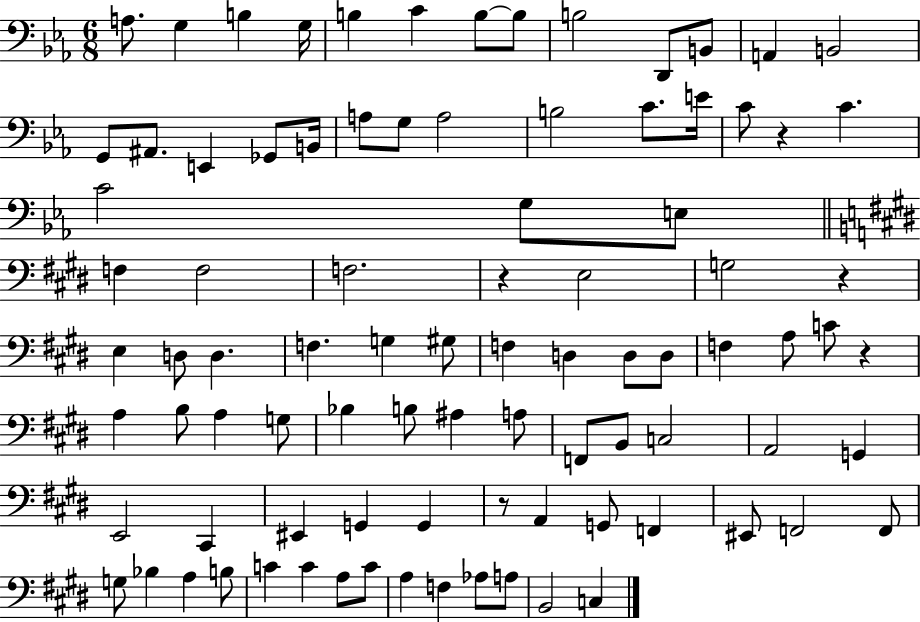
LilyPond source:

{
  \clef bass
  \numericTimeSignature
  \time 6/8
  \key ees \major
  a8. g4 b4 g16 | b4 c'4 b8~ b8 | b2 d,8 b,8 | a,4 b,2 | \break g,8 ais,8. e,4 ges,8 b,16 | a8 g8 a2 | b2 c'8. e'16 | c'8 r4 c'4. | \break c'2 g8 e8 | \bar "||" \break \key e \major f4 f2 | f2. | r4 e2 | g2 r4 | \break e4 d8 d4. | f4. g4 gis8 | f4 d4 d8 d8 | f4 a8 c'8 r4 | \break a4 b8 a4 g8 | bes4 b8 ais4 a8 | f,8 b,8 c2 | a,2 g,4 | \break e,2 cis,4 | eis,4 g,4 g,4 | r8 a,4 g,8 f,4 | eis,8 f,2 f,8 | \break g8 bes4 a4 b8 | c'4 c'4 a8 c'8 | a4 f4 aes8 a8 | b,2 c4 | \break \bar "|."
}